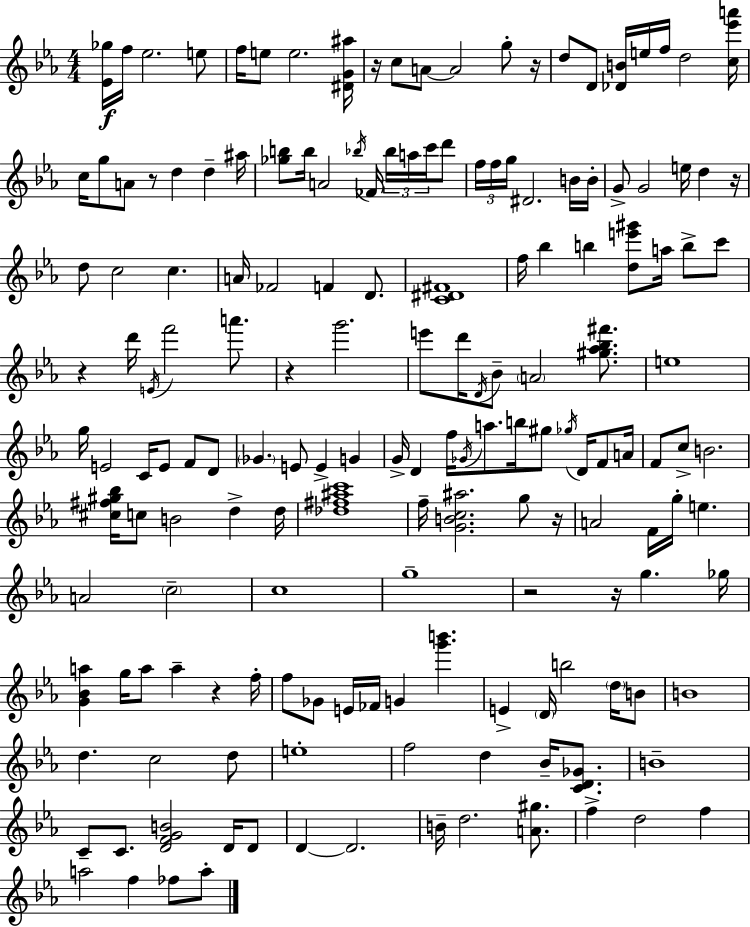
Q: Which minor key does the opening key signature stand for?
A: C minor